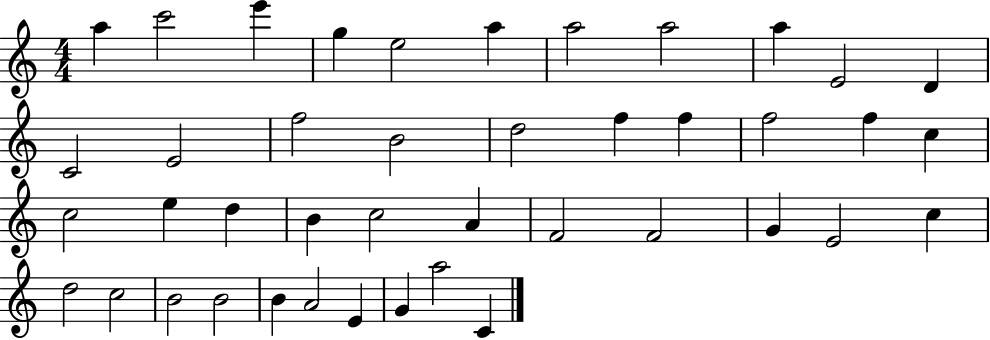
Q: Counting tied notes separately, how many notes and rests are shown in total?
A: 42